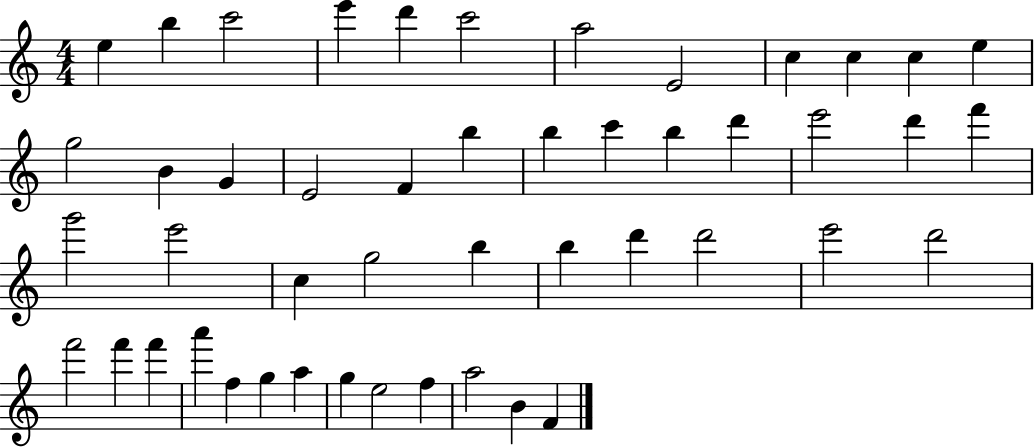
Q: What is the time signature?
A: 4/4